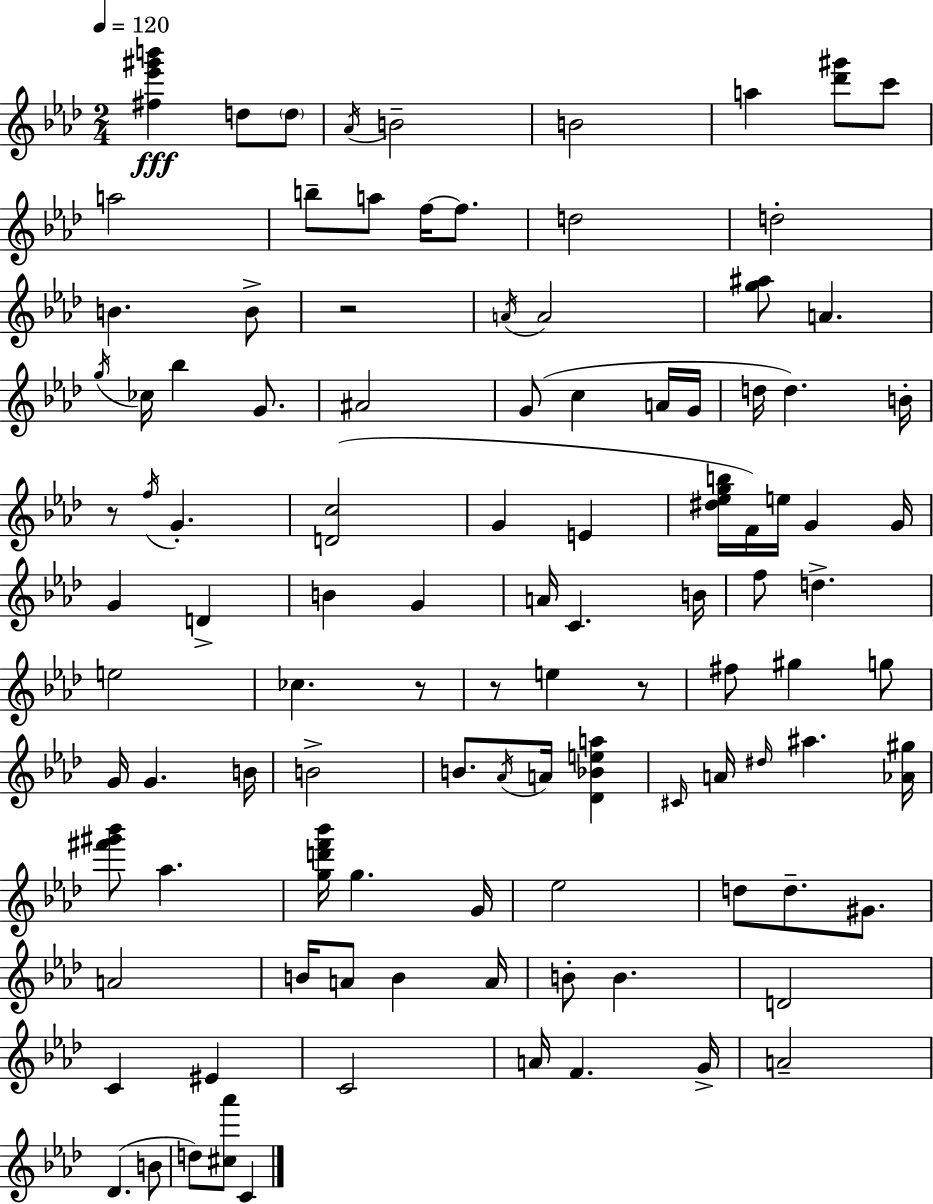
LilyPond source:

{
  \clef treble
  \numericTimeSignature
  \time 2/4
  \key aes \major
  \tempo 4 = 120
  <fis'' ees''' gis''' b'''>4\fff d''8 \parenthesize d''8 | \acciaccatura { aes'16 } b'2-- | b'2 | a''4 <des''' gis'''>8 c'''8 | \break a''2 | b''8-- a''8 f''16~ f''8. | d''2 | d''2-. | \break b'4. b'8-> | r2 | \acciaccatura { a'16 } a'2 | <g'' ais''>8 a'4. | \break \acciaccatura { g''16 } ces''16 bes''4 g'8. | ais'2 | g'8( c''4 a'16 g'16 | d''16 d''4.) b'16-. | \break r8 \acciaccatura { f''16 } g'4.-. | <d' c''>2( | g'4 e'4 | <dis'' ees'' g'' b''>16 f'16) e''16 g'4 g'16 | \break g'4 d'4-> | b'4 g'4 | a'16 c'4. b'16 | f''8 d''4.-> | \break e''2 | ces''4. r8 | r8 e''4 r8 | fis''8 gis''4 g''8 | \break g'16 g'4. b'16 | b'2-> | b'8. \acciaccatura { aes'16 } a'16 <des' bes' e'' a''>4 | \grace { cis'16 } a'16 \grace { dis''16 } ais''4. <aes' gis''>16 | \break <fis''' gis''' bes'''>8 aes''4. | <g'' d''' f''' bes'''>16 g''4. g'16 | ees''2 | d''8 d''8.-- gis'8. | \break a'2 | b'16 a'8 b'4 a'16 | b'8-. b'4. | d'2 | \break c'4 eis'4 | c'2 | a'16 f'4. g'16-> | a'2-- | \break des'4.( b'8 | d''8) <cis'' aes'''>8 c'4 | \bar "|."
}